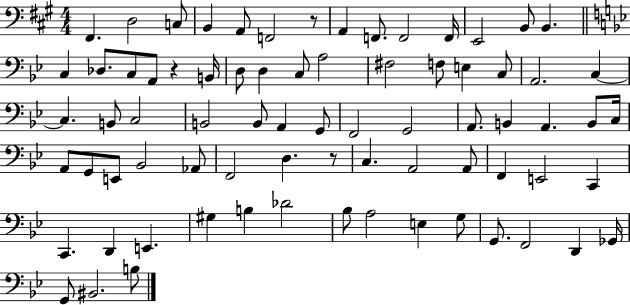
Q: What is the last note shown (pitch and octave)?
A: B3